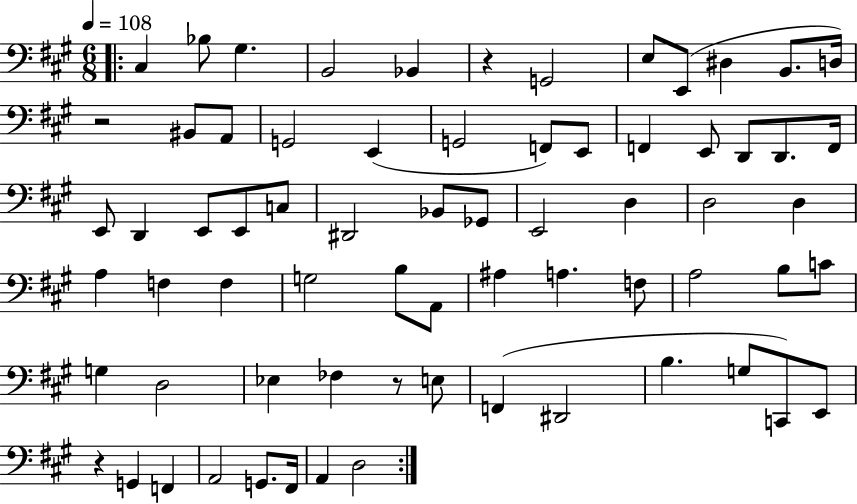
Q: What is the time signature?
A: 6/8